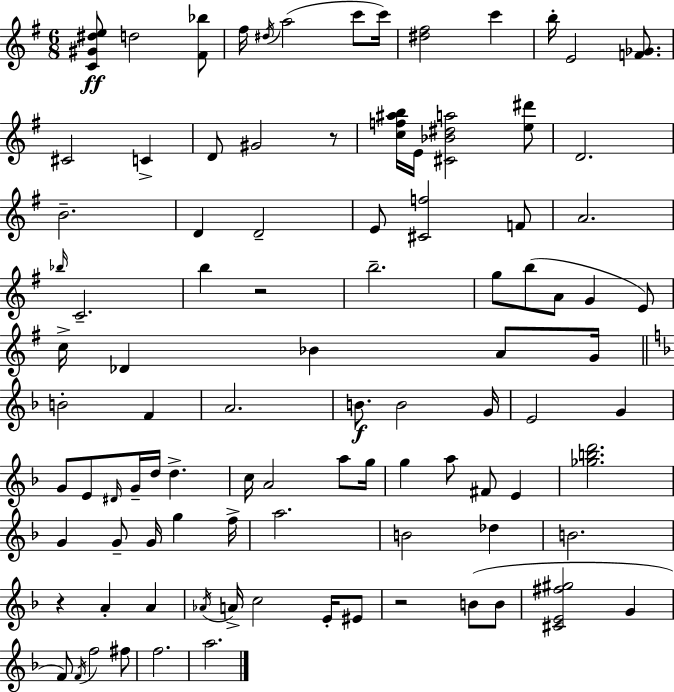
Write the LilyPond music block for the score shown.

{
  \clef treble
  \numericTimeSignature
  \time 6/8
  \key e \minor
  <c' gis' dis'' e''>8\ff d''2 <fis' bes''>8 | fis''16 \acciaccatura { dis''16 }( a''2 c'''8 c'''16) | <dis'' fis''>2 c'''4 | b''16-. e'2 <f' ges'>8. | \break cis'2 c'4-> | d'8 gis'2 r8 | <c'' f'' ais'' b''>16 e'16 <cis' bes' dis'' a''>2 <e'' dis'''>8 | d'2. | \break b'2.-- | d'4 d'2-- | e'8 <cis' f''>2 f'8 | a'2. | \break \grace { bes''16 } c'2.-- | b''4 r2 | b''2.-- | g''8 b''8( a'8 g'4 e'8) | \break c''16-> des'4 bes'4 a'8 g'16 | \bar "||" \break \key f \major b'2-. f'4 | a'2. | b'8.\f b'2 g'16 | e'2 g'4 | \break g'8 e'8 \grace { dis'16 } g'16-- d''16 d''4.-> | c''16 a'2 a''8 g''16 | g''4 a''8 fis'8 e'4 | <ges'' b'' d'''>2. | \break g'4 g'8-- g'16 g''4 f''16-> | a''2. | b'2 des''4 | b'2. | \break r4 a'4-. a'4 | \acciaccatura { aes'16 } a'16-> c''2 e'16-. eis'8 | r2 b'8( b'8 | <cis' e' fis'' gis''>2 g'4 | \break f'8) \acciaccatura { f'16 } f''2 fis''8 | f''2. | a''2. | \bar "|."
}